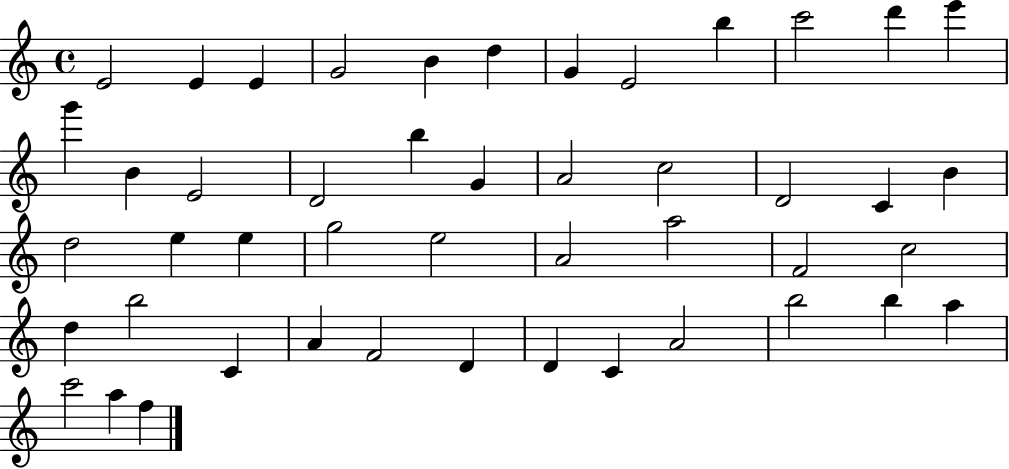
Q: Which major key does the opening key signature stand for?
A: C major